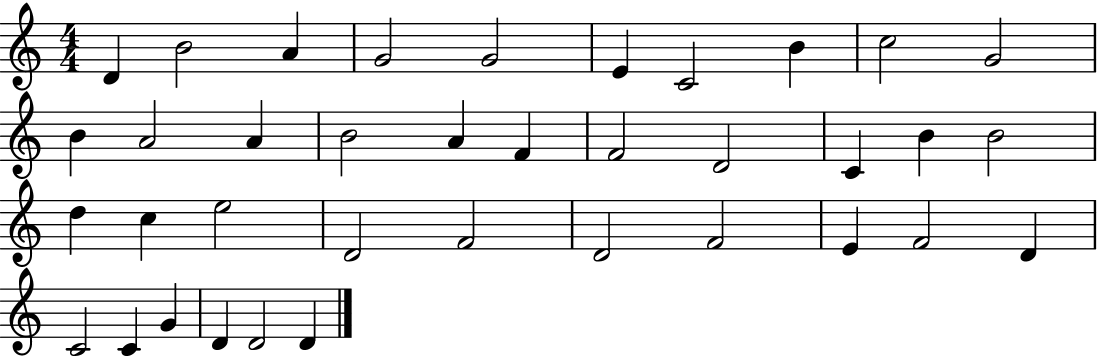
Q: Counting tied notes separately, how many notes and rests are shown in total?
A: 37